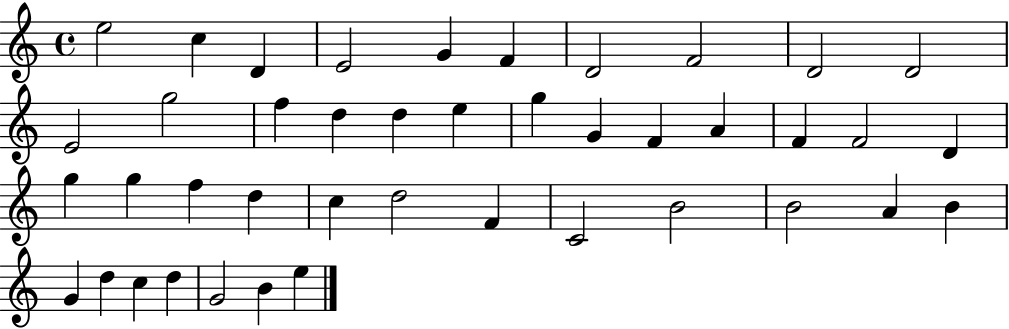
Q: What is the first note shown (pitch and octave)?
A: E5